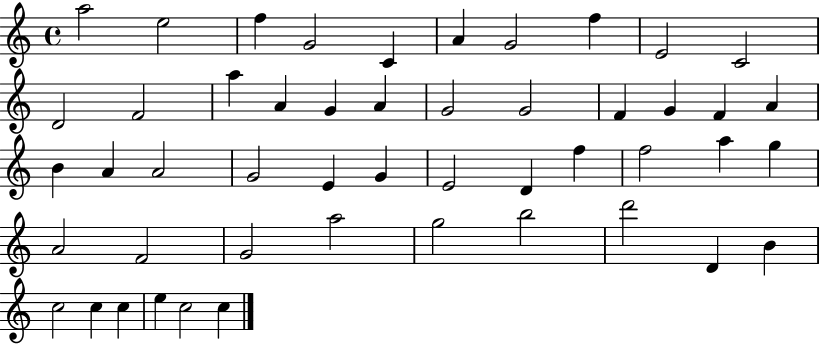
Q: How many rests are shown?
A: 0